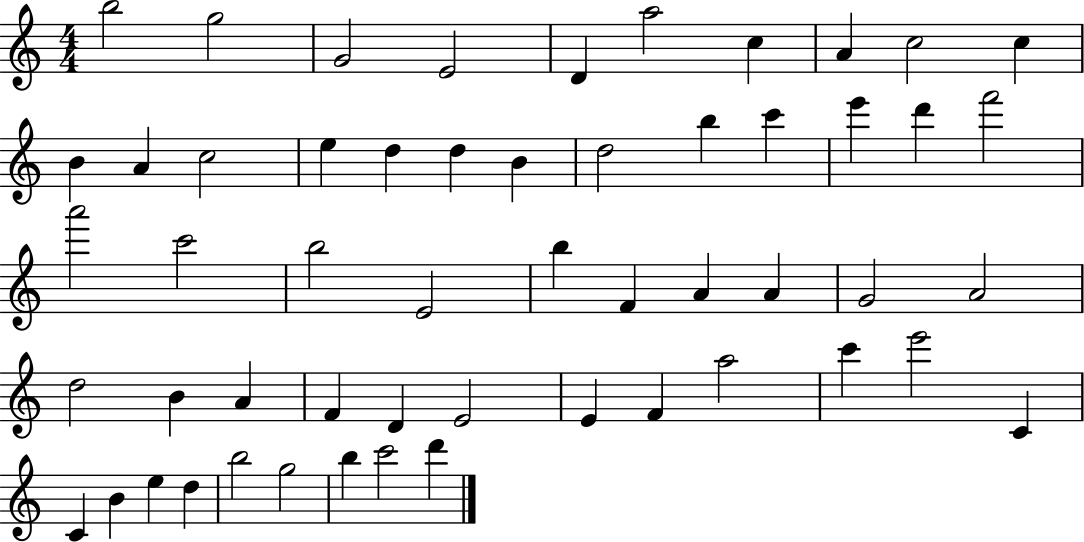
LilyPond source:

{
  \clef treble
  \numericTimeSignature
  \time 4/4
  \key c \major
  b''2 g''2 | g'2 e'2 | d'4 a''2 c''4 | a'4 c''2 c''4 | \break b'4 a'4 c''2 | e''4 d''4 d''4 b'4 | d''2 b''4 c'''4 | e'''4 d'''4 f'''2 | \break a'''2 c'''2 | b''2 e'2 | b''4 f'4 a'4 a'4 | g'2 a'2 | \break d''2 b'4 a'4 | f'4 d'4 e'2 | e'4 f'4 a''2 | c'''4 e'''2 c'4 | \break c'4 b'4 e''4 d''4 | b''2 g''2 | b''4 c'''2 d'''4 | \bar "|."
}